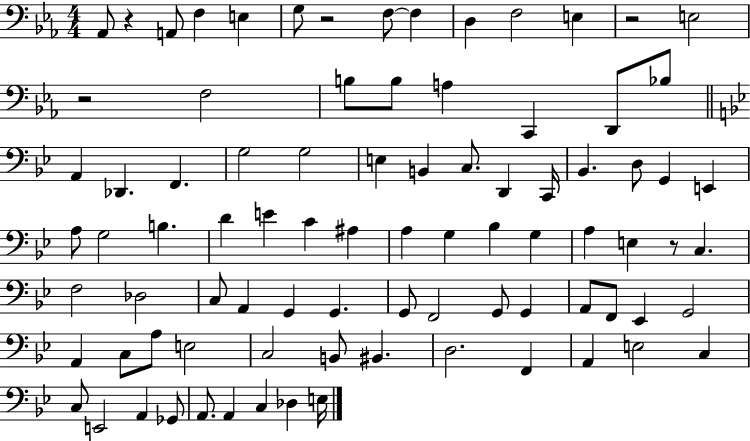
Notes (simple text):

Ab2/e R/q A2/e F3/q E3/q G3/e R/h F3/e F3/q D3/q F3/h E3/q R/h E3/h R/h F3/h B3/e B3/e A3/q C2/q D2/e Bb3/e A2/q Db2/q. F2/q. G3/h G3/h E3/q B2/q C3/e. D2/q C2/s Bb2/q. D3/e G2/q E2/q A3/e G3/h B3/q. D4/q E4/q C4/q A#3/q A3/q G3/q Bb3/q G3/q A3/q E3/q R/e C3/q. F3/h Db3/h C3/e A2/q G2/q G2/q. G2/e F2/h G2/e G2/q A2/e F2/e Eb2/q G2/h A2/q C3/e A3/e E3/h C3/h B2/e B#2/q. D3/h. F2/q A2/q E3/h C3/q C3/e E2/h A2/q Gb2/e A2/e. A2/q C3/q Db3/q E3/s